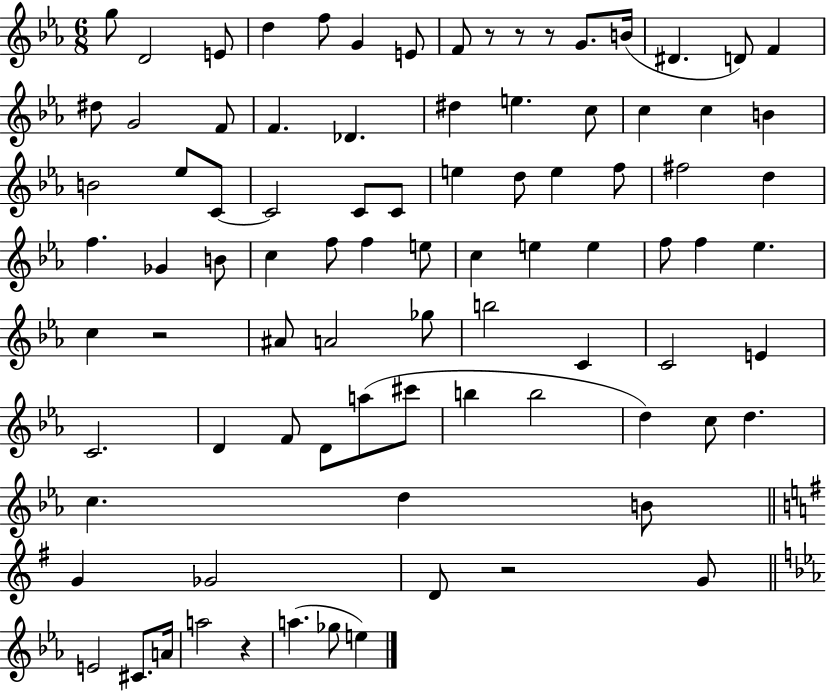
X:1
T:
M:6/8
L:1/8
K:Eb
g D4 =E | d2 f G2 =E | F z z z G3/2 (=B/2 | ^D3 =D) F2 |
^d G4 F | F3 _D3 | ^d2 =e3 c | c2 c2 =B2 |
=B4 e C- | C4 C C | =e2 d =e2 f | ^f4 d2 |
f3 _G2 =B | c2 f f2 =e | c2 =e2 =e2 | f f2 e3 |
c2 z4 | ^A =A4 _g | =b4 C2 | C4 =E2 |
C6 | D2 F D (=a ^c' | =b2 =b4 | d2) c d3 |
c3 d2 =B ||
K:G
G2 _G4 | D z4 G ||
K:Eb
=E4 ^C3/2 =A/2 | =a4 z2 | (=a3 _g =e2) |]